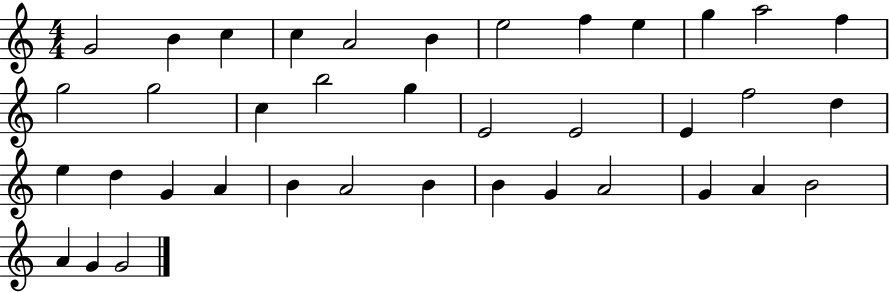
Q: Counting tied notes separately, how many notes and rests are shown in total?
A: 38